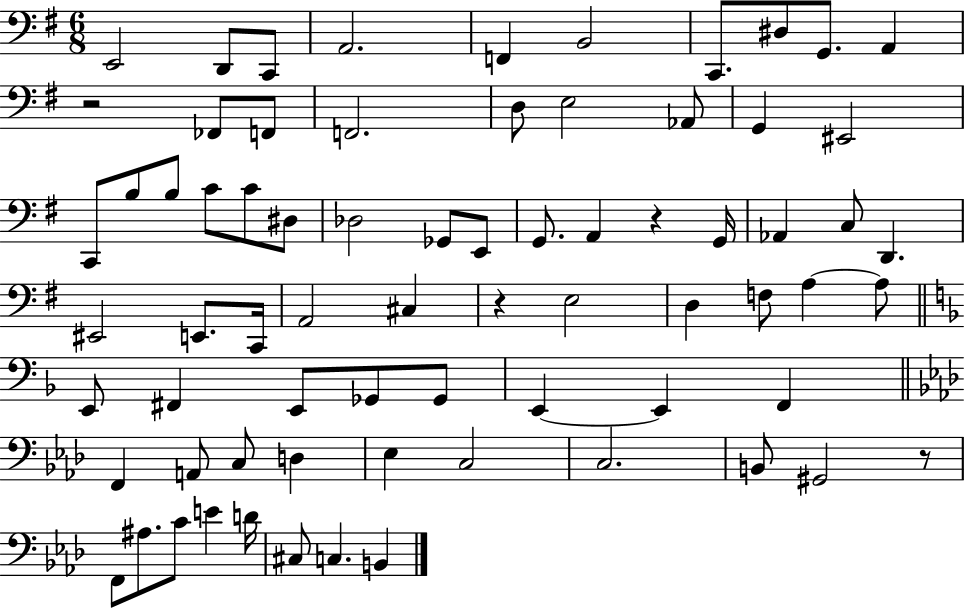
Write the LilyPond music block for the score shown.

{
  \clef bass
  \numericTimeSignature
  \time 6/8
  \key g \major
  e,2 d,8 c,8 | a,2. | f,4 b,2 | c,8. dis8 g,8. a,4 | \break r2 fes,8 f,8 | f,2. | d8 e2 aes,8 | g,4 eis,2 | \break c,8 b8 b8 c'8 c'8 dis8 | des2 ges,8 e,8 | g,8. a,4 r4 g,16 | aes,4 c8 d,4. | \break eis,2 e,8. c,16 | a,2 cis4 | r4 e2 | d4 f8 a4~ a8 | \break \bar "||" \break \key f \major e,8 fis,4 e,8 ges,8 ges,8 | e,4~ e,4 f,4 | \bar "||" \break \key f \minor f,4 a,8 c8 d4 | ees4 c2 | c2. | b,8 gis,2 r8 | \break f,8 ais8. c'8 e'4 d'16 | cis8 c4. b,4 | \bar "|."
}